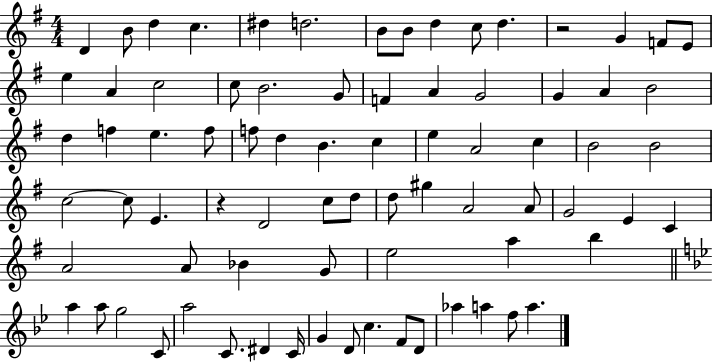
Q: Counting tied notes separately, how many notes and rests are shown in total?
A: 78